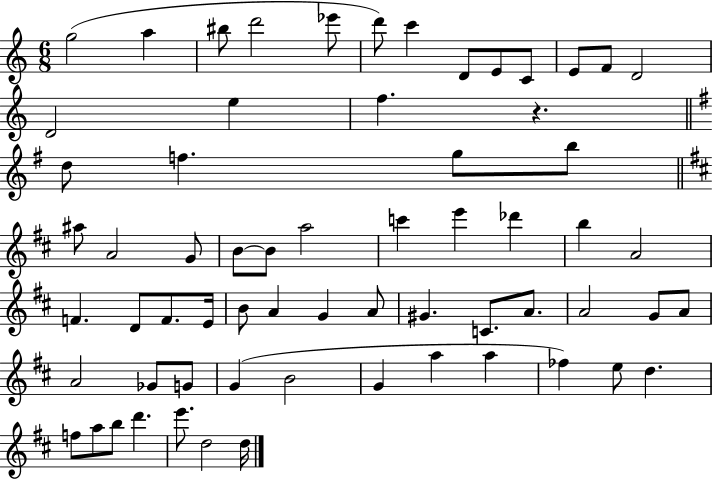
{
  \clef treble
  \numericTimeSignature
  \time 6/8
  \key c \major
  g''2( a''4 | bis''8 d'''2 ees'''8 | d'''8) c'''4 d'8 e'8 c'8 | e'8 f'8 d'2 | \break d'2 e''4 | f''4. r4. | \bar "||" \break \key g \major d''8 f''4. g''8 b''8 | \bar "||" \break \key d \major ais''8 a'2 g'8 | b'8~ b'8 a''2 | c'''4 e'''4 des'''4 | b''4 a'2 | \break f'4. d'8 f'8. e'16 | b'8 a'4 g'4 a'8 | gis'4. c'8. a'8. | a'2 g'8 a'8 | \break a'2 ges'8 g'8 | g'4( b'2 | g'4 a''4 a''4 | fes''4) e''8 d''4. | \break f''8 a''8 b''8 d'''4. | e'''8. d''2 d''16 | \bar "|."
}